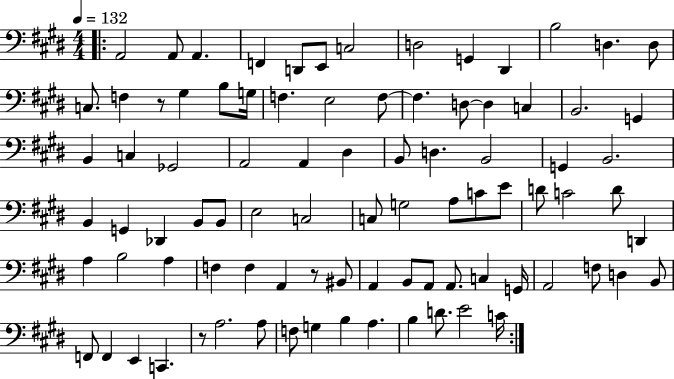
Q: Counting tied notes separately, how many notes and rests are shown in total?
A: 88